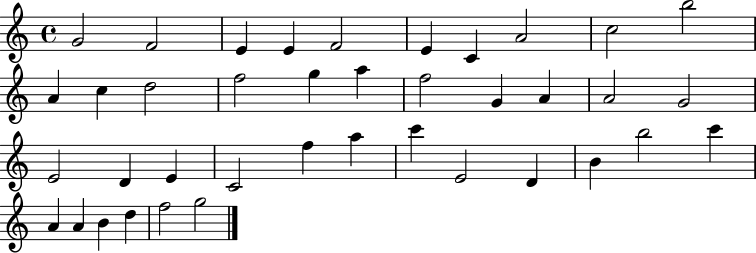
{
  \clef treble
  \time 4/4
  \defaultTimeSignature
  \key c \major
  g'2 f'2 | e'4 e'4 f'2 | e'4 c'4 a'2 | c''2 b''2 | \break a'4 c''4 d''2 | f''2 g''4 a''4 | f''2 g'4 a'4 | a'2 g'2 | \break e'2 d'4 e'4 | c'2 f''4 a''4 | c'''4 e'2 d'4 | b'4 b''2 c'''4 | \break a'4 a'4 b'4 d''4 | f''2 g''2 | \bar "|."
}